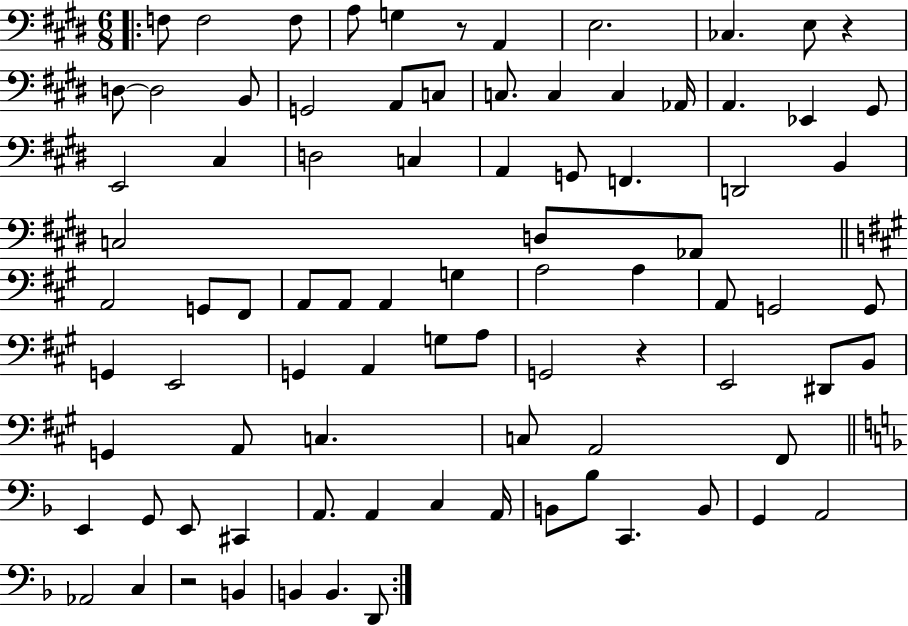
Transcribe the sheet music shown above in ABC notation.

X:1
T:
M:6/8
L:1/8
K:E clef=bass
|: =F, =F,4 =F, | A, =G,2 z A,,2 | E,6 | _C,3 E, z2 |
=D,- =D,4 B,, | =G,,4 A,, =C, | =C,3/2 =C,2 =C,2 _A,,/2 | A,,3 _E,,2 G,, |
E,,4 C,2 | =D,4 =C,2 | A,,2 =G,, =F,,3 | =D,,4 B,,2 |
=C,4 =D, _A,, ||
K:A clef=bass
A,,4 =G,, F,, | A,, A,, A,,2 =G,2 | A,4 A,2 | A,, =G,,4 =G,, |
=G,,2 E,,4 | =G,,2 A,,2 =G, A, | =G,,4 z2 | E,,4 ^D,, B,, |
=G,,2 A,, =C,3 | =C, A,,4 F,, ||
K:F clef=bass
E,,2 G,, E,, ^C,,2 | A,,3/2 A,,2 C,2 A,,/2 | =B,, _B, C,,3 =B,, | G,,2 A,,4 |
_A,,4 C,2 | z4 =B,,2 | =B,,2 =B,,3 D,, :|